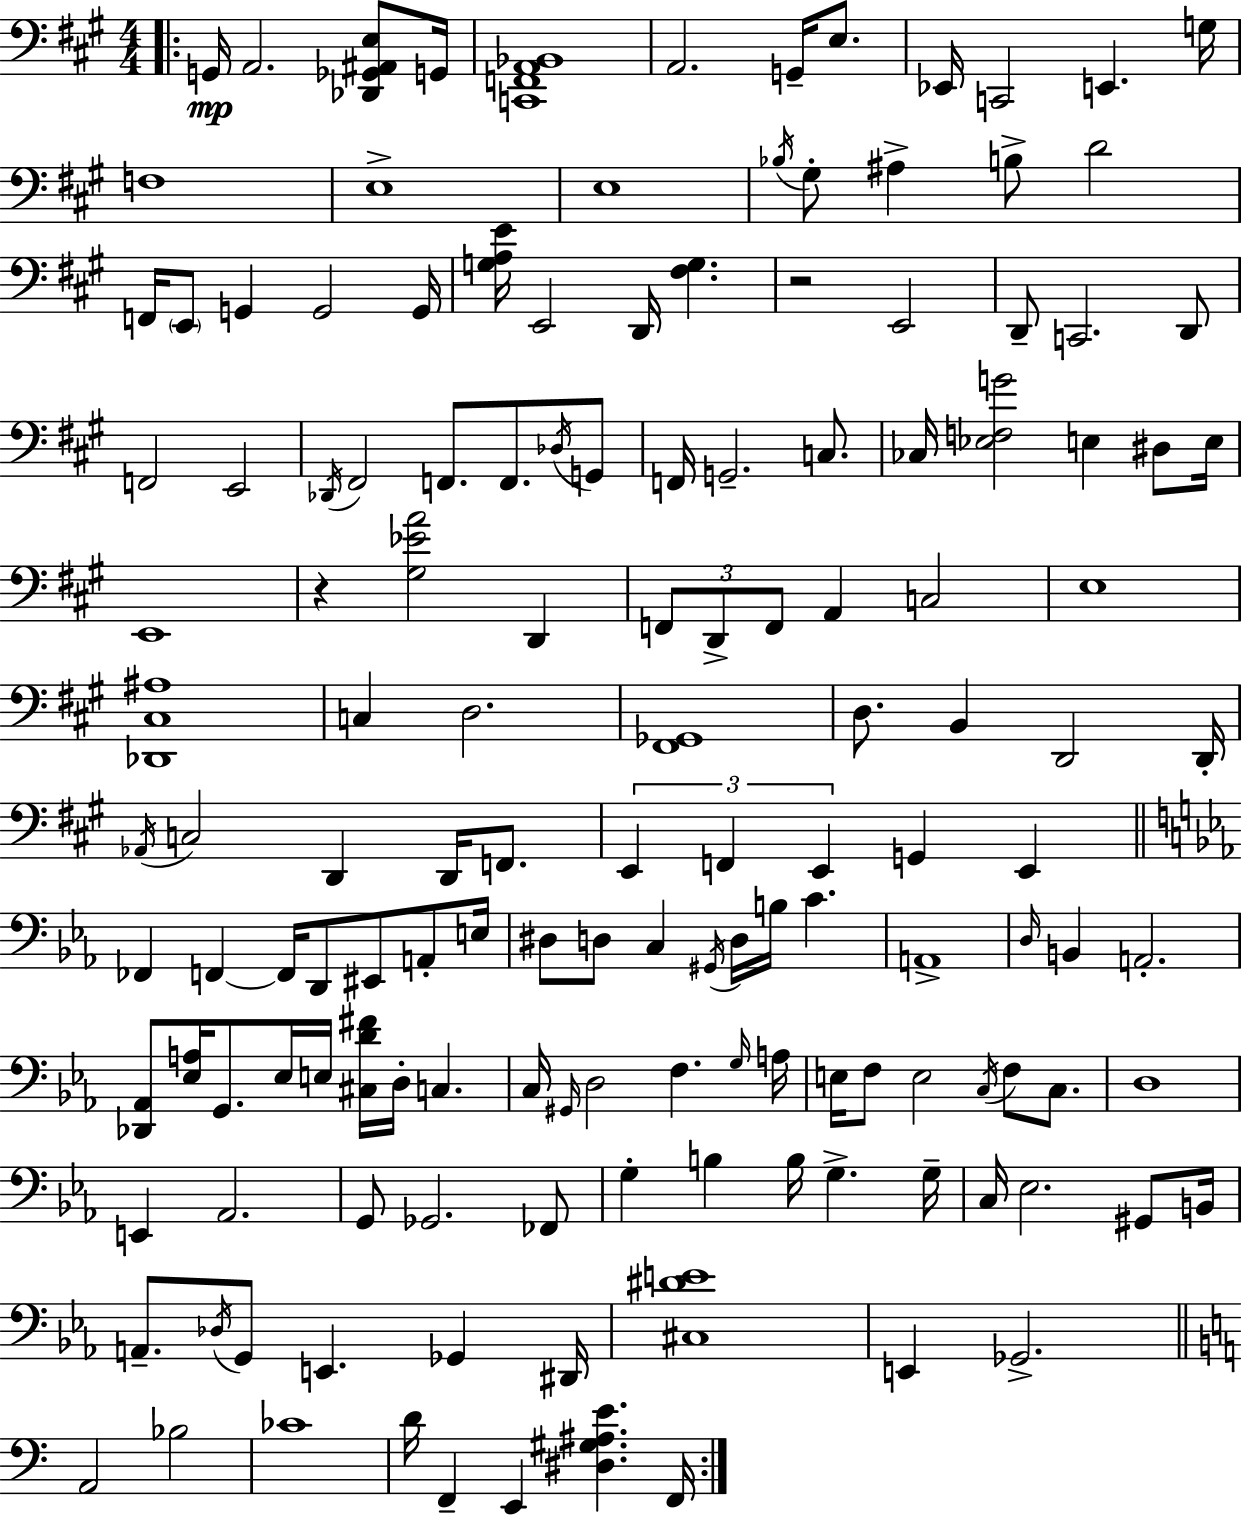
X:1
T:
M:4/4
L:1/8
K:A clef=bass
|: !mp!=G,,/2 A,,6 [_D,,_G,,^A,,E,] =G,,/2 | [=C,,=F,,A,,_B,,]8 | A,,6 !tenuto!=G,,/2 E,3/2 | _E,,/2 =C,,4 =E,,3 =G,/2 |
=F,8 | !accent!E,8 | E,8 | {/_B,/2} .G, !accent!^A,2 !accent!=B, D4 |
=F,,/2 E,, =G,,2 =G,,4 =G,,/2 | [=G,A,E]/2 E,,4 D,,/2 [F,=G,]3 | z4 E,,4 | !tenuto!D,, =C,,6 D,, |
=F,,4 E,,4 | {/_D,,/2} F,,4 =F,,3/2 =F,,3/2 {/_D,/2} =G,, | =F,,/2 !tenuto!=G,,6 =C,3/2 | _C,/2 [_E,=F,=G]4 =E,2 ^D, =E,/2 |
E,,8 | z2 [G,_EA]4 D,,2 | (3=F,, !accent!D,, =F,, A,,2 =C,4 | E,8 |
[_D,,C,^A,]8 | =C,2 D,6 | [F,,_G,,]8 | D,3/2 B,,2 D,,4 .D,,/2 |
{/_A,,/2} =C,4 D,,2 D,,/2 =F,,3/2 | (3E,,2 =F,,2 E,,2 =G,,2 E,,2 ||
K:Cm clef=bass
_F,,2 =F,,2- =F,,/2 D,, ^E,, .=A,, =E,/2 | ^D, =D, C,2 {/^G,,/2} =D,/2 =B,/2 C3 | !accent!=A,,8 | {D,/2} =B,,2 .=A,,6 |
[_D,,A,,] [E,=A,]/2 G,,3/2 E,/2 =E,/2 [^C,=D^F]/2 .=D,/2 =C,3 | C,/2 {^G,,/2} D,4 F,3 {=G,/2} =A,/2 | =E,/2 F, =E,4 {/C,/2} F, C,3/2 | D,8 |
=E,,2 A,,6 | G,, _G,,6 _F,, | .G,2 =B,2 =B,/2 !accent!G,3 !tenuto!G,/2 | C,/2 E,6 ^G,, =B,,/2 |
!tenuto!=A,,3/2 {/_D,/2} G,, =E,,3 _G,,2 ^D,,/2 | [^C,^D=E]8 | =E,,2 !accent!_G,,6 ||
K:C clef=bass
A,,4 _B,4 | _C8 | D/2 !tenuto!F,,2 E,,2 [^D,^G,^A,E]3 F,,/2 :|